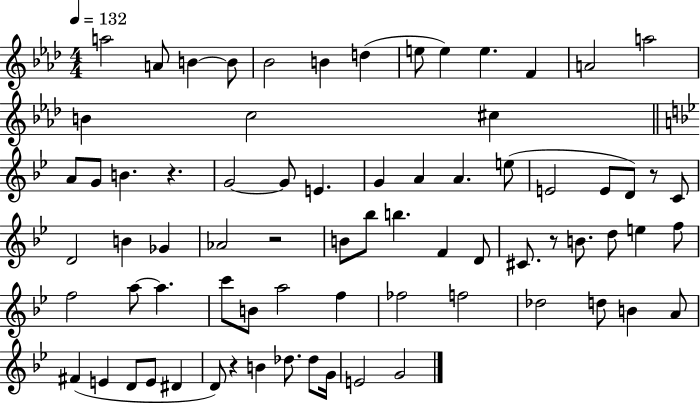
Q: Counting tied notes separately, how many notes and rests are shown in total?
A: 74